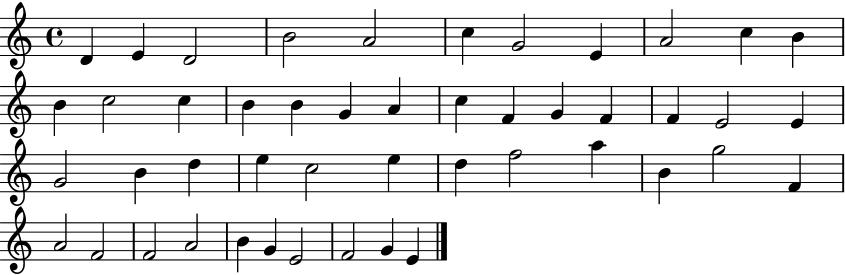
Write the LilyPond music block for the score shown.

{
  \clef treble
  \time 4/4
  \defaultTimeSignature
  \key c \major
  d'4 e'4 d'2 | b'2 a'2 | c''4 g'2 e'4 | a'2 c''4 b'4 | \break b'4 c''2 c''4 | b'4 b'4 g'4 a'4 | c''4 f'4 g'4 f'4 | f'4 e'2 e'4 | \break g'2 b'4 d''4 | e''4 c''2 e''4 | d''4 f''2 a''4 | b'4 g''2 f'4 | \break a'2 f'2 | f'2 a'2 | b'4 g'4 e'2 | f'2 g'4 e'4 | \break \bar "|."
}